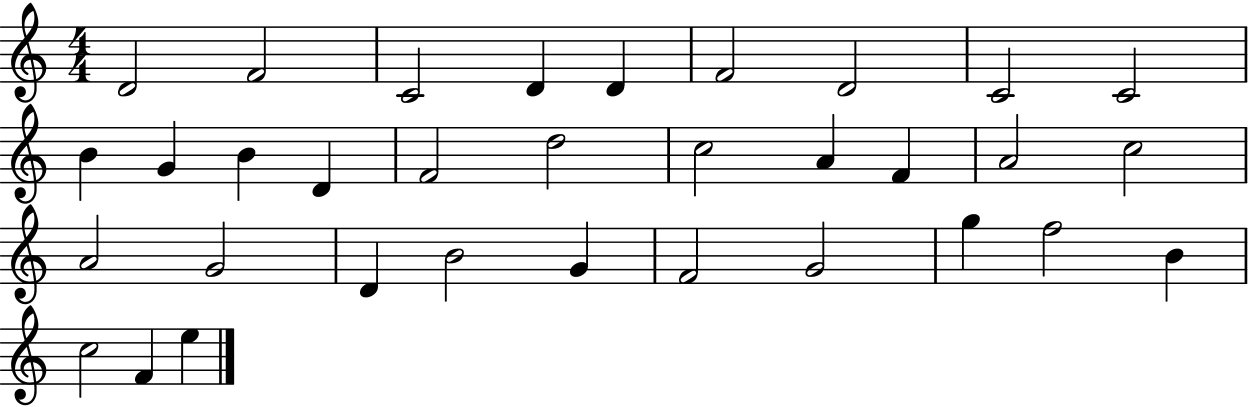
{
  \clef treble
  \numericTimeSignature
  \time 4/4
  \key c \major
  d'2 f'2 | c'2 d'4 d'4 | f'2 d'2 | c'2 c'2 | \break b'4 g'4 b'4 d'4 | f'2 d''2 | c''2 a'4 f'4 | a'2 c''2 | \break a'2 g'2 | d'4 b'2 g'4 | f'2 g'2 | g''4 f''2 b'4 | \break c''2 f'4 e''4 | \bar "|."
}